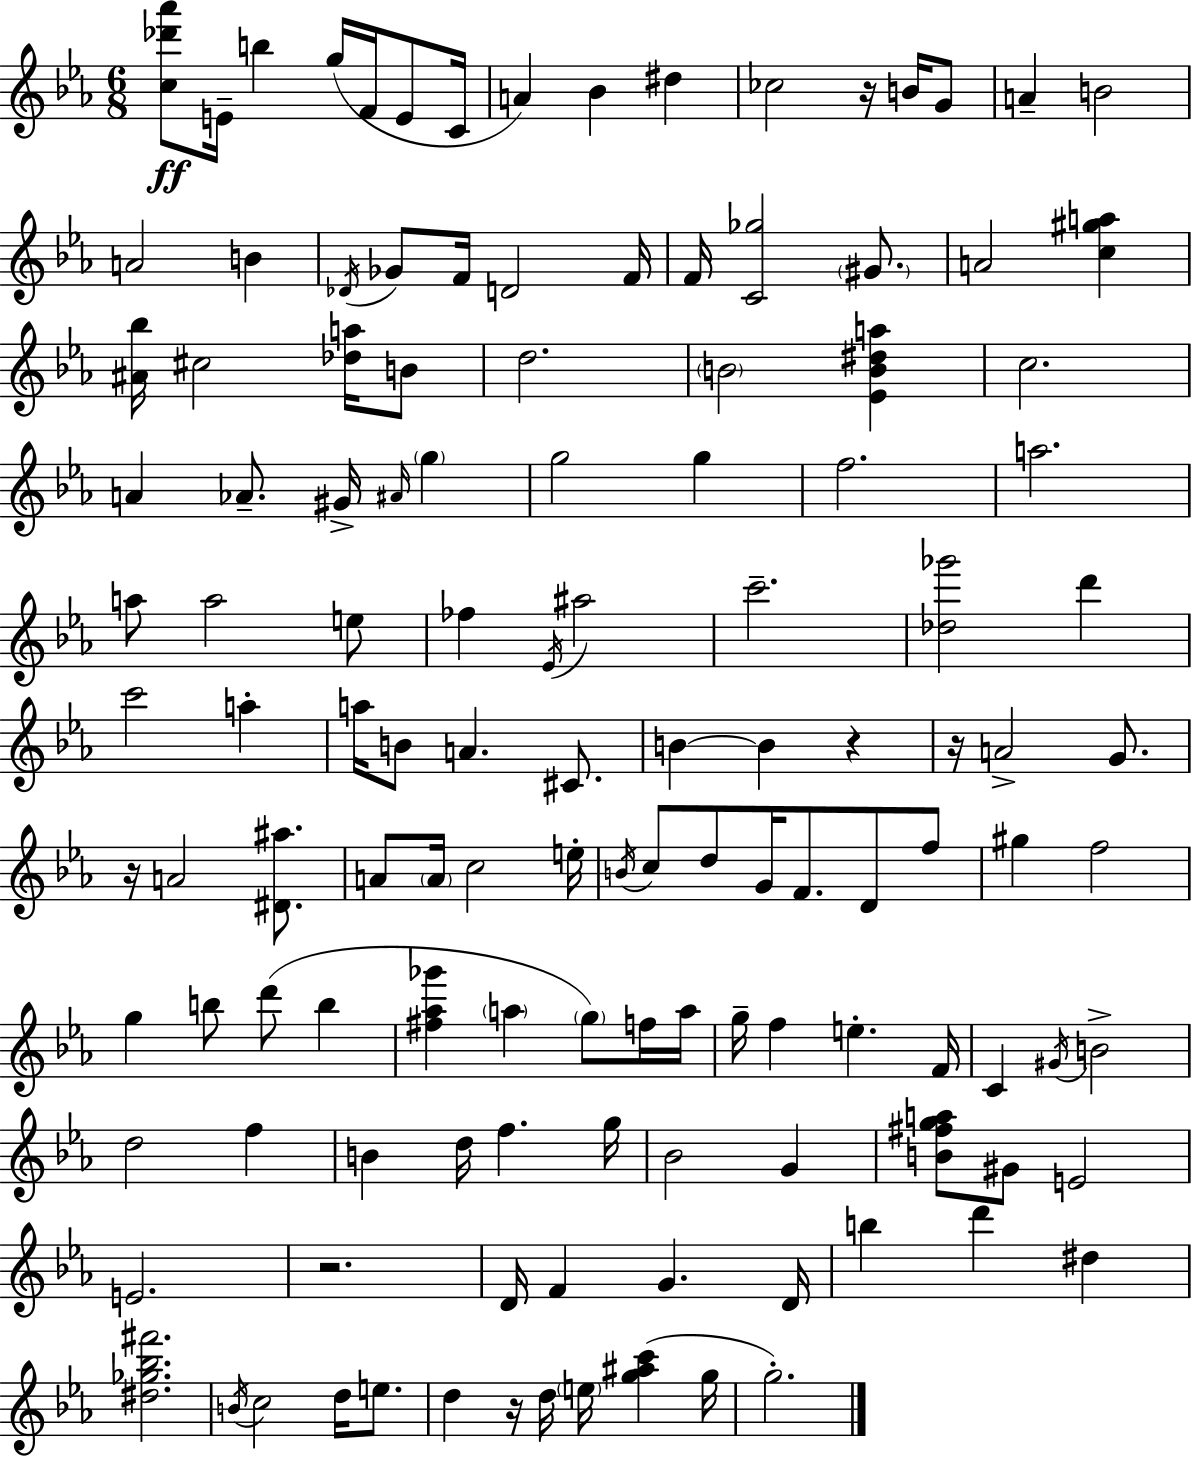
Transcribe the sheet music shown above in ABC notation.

X:1
T:
M:6/8
L:1/8
K:Cm
!ff![c_d'a'] !tenuto!=E/2 =b2 (g/2 F/2 =E C/2 | =A2) B2 ^d2 | _c4 z/2 =B/2 G | !tenuto!=A2 =B4 |
=A4 =B2 | {/_D/2} _G F/2 =D4 F/2 | F/2 [C_g]4 ^G3/2 | =A4 [c^g=a]2 |
[^Ab]/2 ^c4 [_d=a]/2 =B | d6 | =B4 [E=B^d=a]2 | c6 |
=A2 !tenuto!_A3/2 !accent!^G/2 {^A/2} =g2 | g4 g2 | f6 | =a6 |
=a =a4 =e | _f2 {/E/2} ^a4 | !tenuto!c'6 | [_d_g']4 =d'2 |
c'4 .=a2 | =a/2 =B =A3 ^C3/2 | =B2- =B2 z2 | z/2 !accent!=A4 G3/2 |
z/2 =A4 [^D^a]3/2 | =A =A/2 c4 .=e/2 | {/=B/2} c d G/2 F3/2 D f | ^g2 f4 |
g2 =b (d' =b2 | [^fa_g']2 =a2 =g) =f/2 =a/2 | !tenuto!g/2 f2 .=e3 F/2 | C2 {/^G/2} !accent!=B4 |
d4 f2 | =B2 d/2 f3 g/2 | B4 G2 | [=B^fg=a] ^G =E4 |
=E6 | z6 | D/2 F2 G3 D/2 | =b2 d'2 ^d2 |
[^d_gb^f']6 | {/=B/2} c4 d/2 =e3/2 | d2 z/2 d/2 =e/2 ([g^ac']2 g/2 | .g6) |]